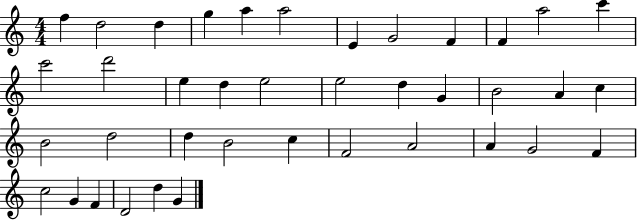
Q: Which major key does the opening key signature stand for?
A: C major